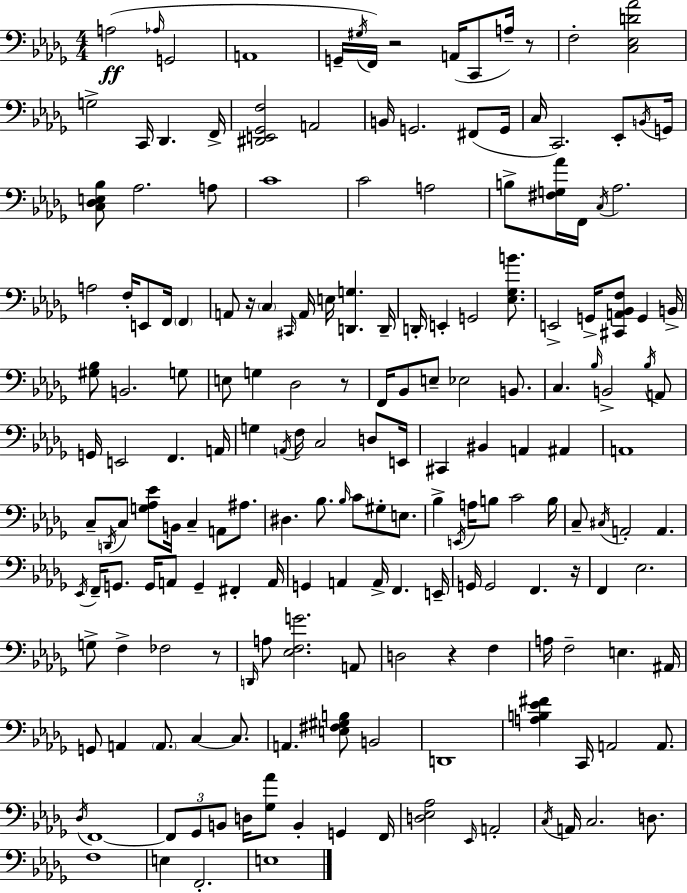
A3/h {Ab3/s} G2/h A2/w G2/s {G#3/s} F2/s R/h A2/s C2/e A3/s R/e F3/h [C3,Eb3,D4,Ab4]/h G3/h C2/s Db2/q. F2/s [D#2,E2,Gb2,F3]/h A2/h B2/s G2/h. F#2/e G2/s C3/s C2/h. Eb2/e {B2/s} G2/s [C3,Db3,E3,Bb3]/e Ab3/h. A3/e C4/w C4/h A3/h B3/e [F#3,G3,Ab4]/s F2/s {C3/s} Ab3/h. A3/h F3/s E2/e F2/s F2/q A2/e R/s C3/q {C#2/s} A2/s E3/s [D2,G3]/q. D2/s D2/s E2/q G2/h [Eb3,Gb3,B4]/e. E2/h G2/s [C#2,A2,Bb2,F3]/e G2/q B2/s [G#3,Bb3]/e B2/h. G3/e E3/e G3/q Db3/h R/e F2/s Bb2/e E3/e Eb3/h B2/e. C3/q. {Bb3/s} B2/h {Bb3/s} A2/e G2/s E2/h F2/q. A2/s G3/q {A2/s} F3/s C3/h D3/e E2/s C#2/q B#2/q A2/q A#2/q A2/w C3/e {D2/s} C3/e [G3,Ab3,Eb4]/e B2/s C3/q A2/e A#3/e. D#3/q. Bb3/e. {Bb3/s} C4/e G#3/e E3/e. Bb3/q {E2/s} A3/s B3/e C4/h B3/s C3/e {C#3/s} A2/h A2/q. {Eb2/s} F2/s G2/e. G2/s A2/e G2/q F#2/q A2/s G2/q A2/q A2/s F2/q. E2/s G2/s G2/h F2/q. R/s F2/q Eb3/h. G3/e F3/q Fb3/h R/e {D2/s} A3/e [Eb3,F3,G4]/h. A2/e D3/h R/q F3/q A3/s F3/h E3/q. A#2/s G2/e A2/q A2/e. C3/q C3/e. A2/q. [E3,F#3,G#3,B3]/e B2/h D2/w [A3,B3,Eb4,F#4]/q C2/s A2/h A2/e. {Db3/s} F2/w 3(F2/e Gb2/e B2/e) D3/s [Gb3,Ab4]/e B2/q G2/q F2/s [D3,Eb3,Ab3]/h {Eb2/s} A2/h {C3/s} A2/s C3/h. D3/e. F3/w E3/q F2/h. E3/w